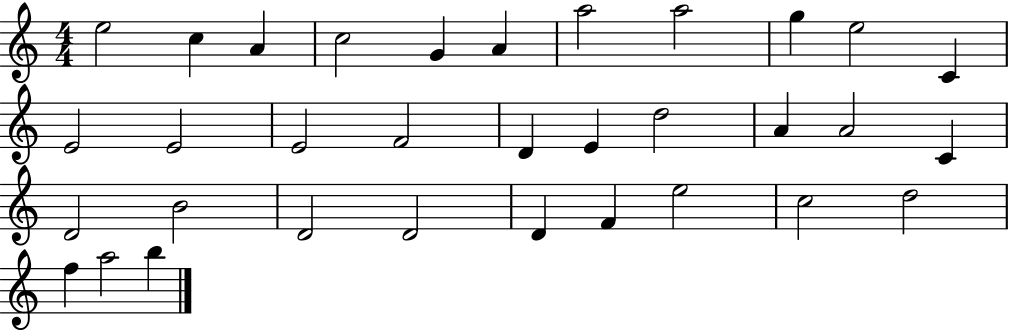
E5/h C5/q A4/q C5/h G4/q A4/q A5/h A5/h G5/q E5/h C4/q E4/h E4/h E4/h F4/h D4/q E4/q D5/h A4/q A4/h C4/q D4/h B4/h D4/h D4/h D4/q F4/q E5/h C5/h D5/h F5/q A5/h B5/q